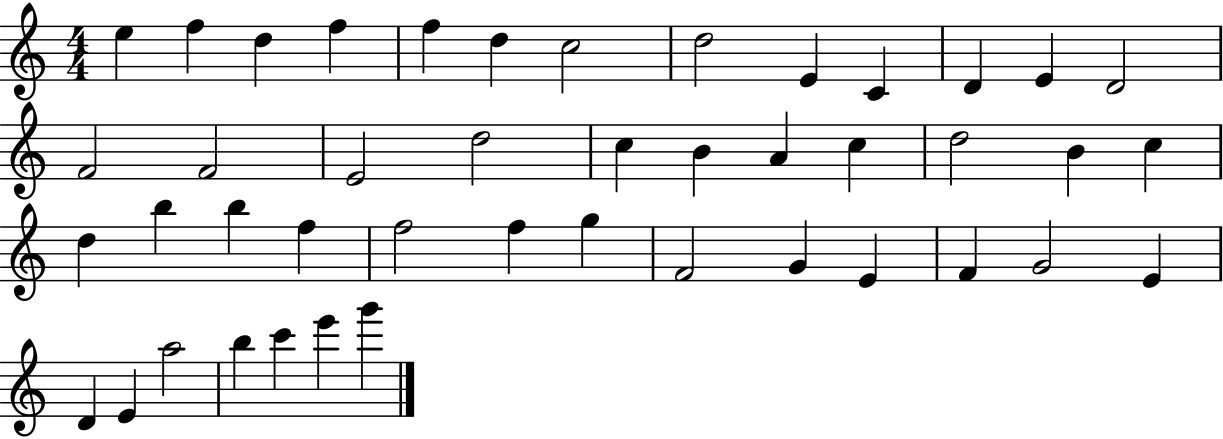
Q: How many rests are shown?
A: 0